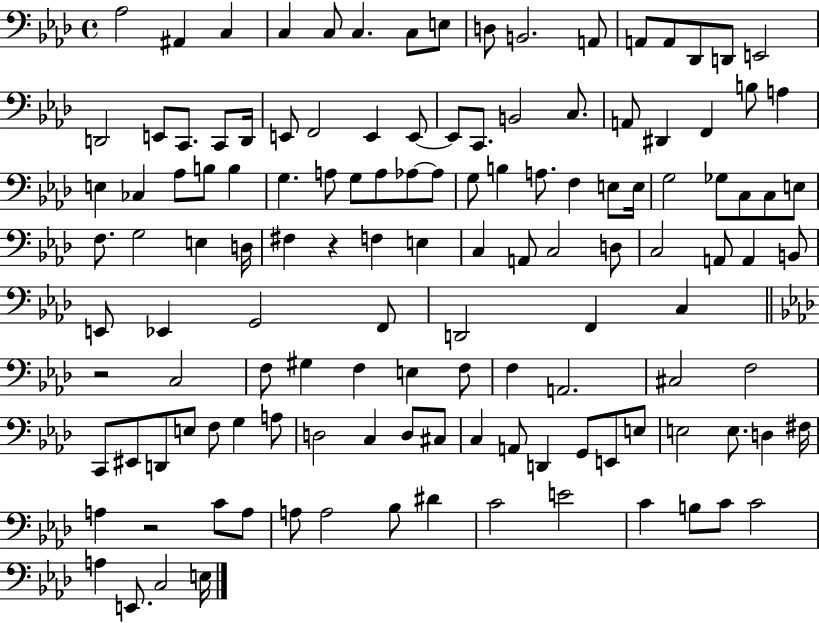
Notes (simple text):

Ab3/h A#2/q C3/q C3/q C3/e C3/q. C3/e E3/e D3/e B2/h. A2/e A2/e A2/e Db2/e D2/e E2/h D2/h E2/e C2/e. C2/e D2/s E2/e F2/h E2/q E2/e E2/e C2/e. B2/h C3/e. A2/e D#2/q F2/q B3/e A3/q E3/q Cb3/q Ab3/e B3/e B3/q G3/q. A3/e G3/e A3/e Ab3/e Ab3/e G3/e B3/q A3/e. F3/q E3/e E3/s G3/h Gb3/e C3/e C3/e E3/e F3/e. G3/h E3/q D3/s F#3/q R/q F3/q E3/q C3/q A2/e C3/h D3/e C3/h A2/e A2/q B2/e E2/e Eb2/q G2/h F2/e D2/h F2/q C3/q R/h C3/h F3/e G#3/q F3/q E3/q F3/e F3/q A2/h. C#3/h F3/h C2/e E#2/e D2/e E3/e F3/e G3/q A3/e D3/h C3/q D3/e C#3/e C3/q A2/e D2/q G2/e E2/e E3/e E3/h E3/e. D3/q F#3/s A3/q R/h C4/e A3/e A3/e A3/h Bb3/e D#4/q C4/h E4/h C4/q B3/e C4/e C4/h A3/q E2/e. C3/h E3/s